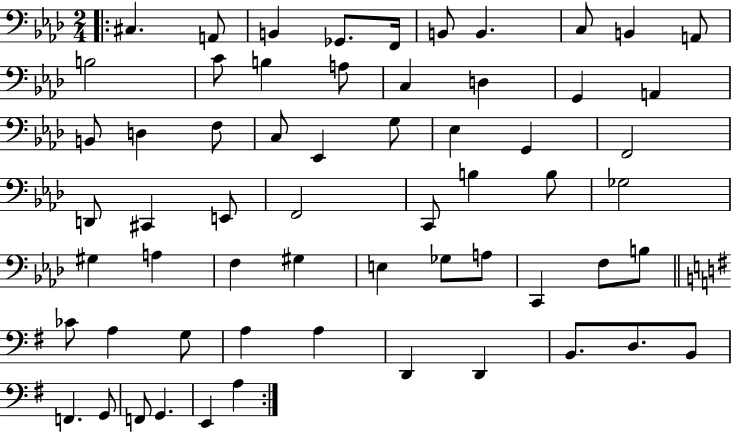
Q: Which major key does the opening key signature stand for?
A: Ab major